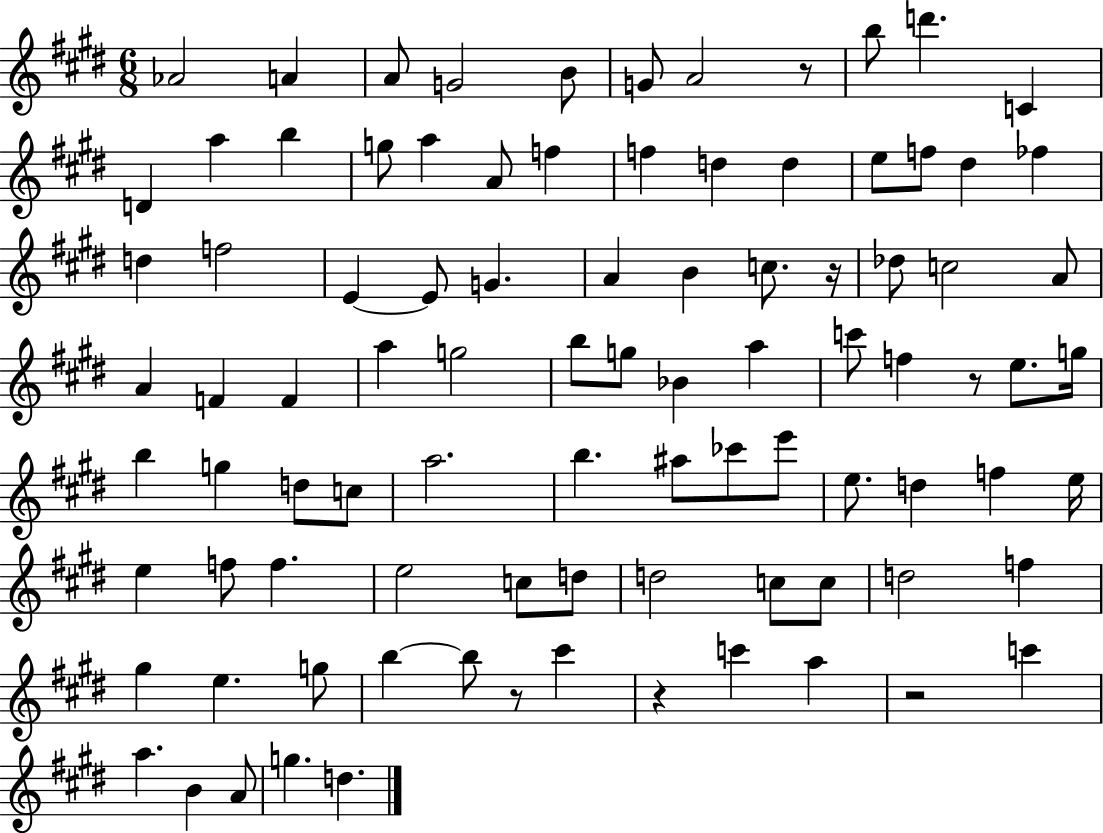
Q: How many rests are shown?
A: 6